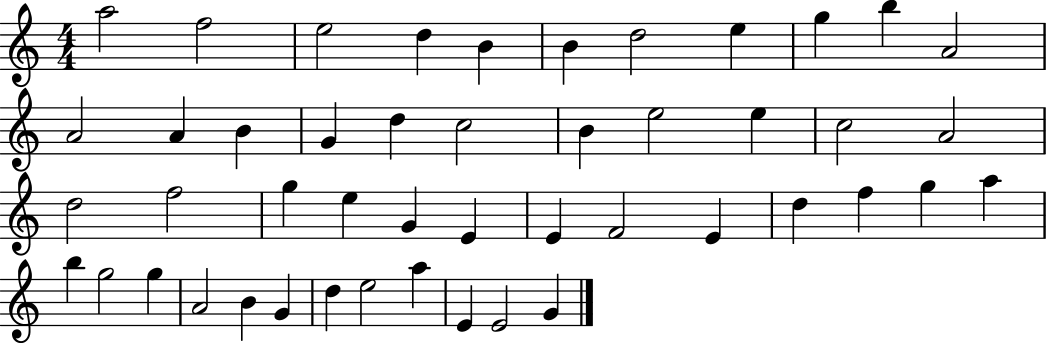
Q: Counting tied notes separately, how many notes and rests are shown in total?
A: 47